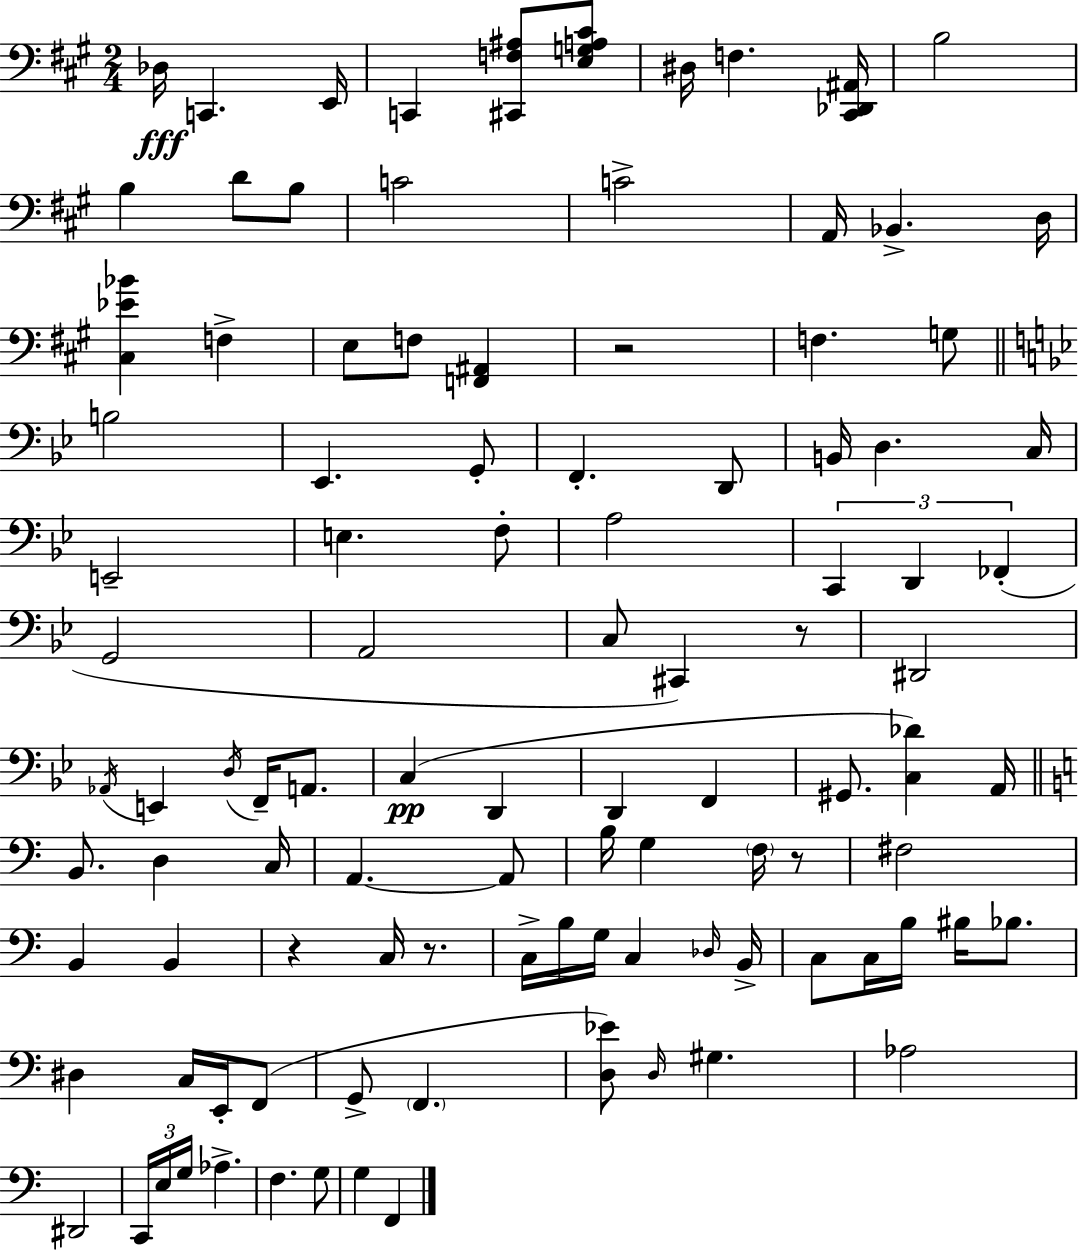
Db3/s C2/q. E2/s C2/q [C#2,F3,A#3]/e [E3,G3,A3,C#4]/e D#3/s F3/q. [C#2,Db2,A#2]/s B3/h B3/q D4/e B3/e C4/h C4/h A2/s Bb2/q. D3/s [C#3,Eb4,Bb4]/q F3/q E3/e F3/e [F2,A#2]/q R/h F3/q. G3/e B3/h Eb2/q. G2/e F2/q. D2/e B2/s D3/q. C3/s E2/h E3/q. F3/e A3/h 3(C2/q D2/q Fb2/q) G2/h A2/h C3/e C#2/q R/e D#2/h {Ab2/s} E2/q {D3/s} F2/s A2/e. C3/q D2/q D2/q F2/q G#2/e. [C3,Db4]/q A2/s B2/e. D3/q C3/s A2/q. A2/e B3/s G3/q F3/s R/e F#3/h B2/q B2/q R/q C3/s R/e. C3/s B3/s G3/s C3/q {Db3/s} B2/s C3/e C3/s B3/s B#3/s Bb3/e. D#3/q C3/s E2/s F2/e G2/e F2/q. [D3,Eb4]/e {D3/s} G#3/q. Ab3/h D#2/h 3(C2/s E3/s G3/s) Ab3/q. F3/q. G3/e G3/q F2/q